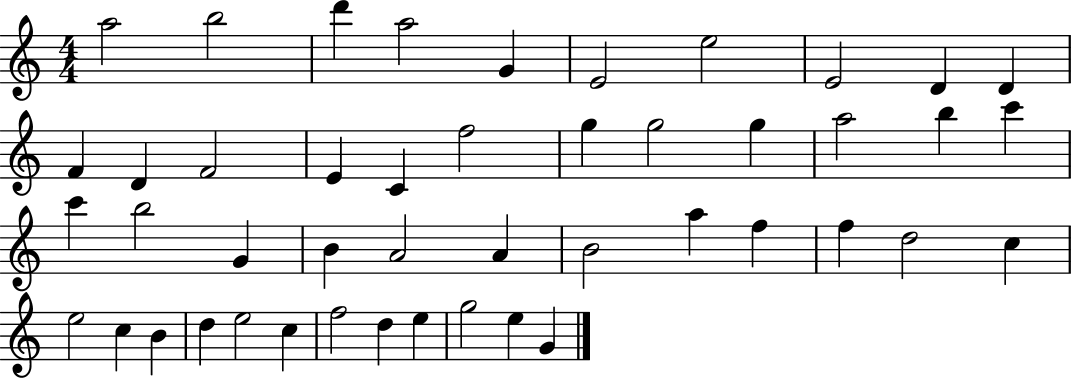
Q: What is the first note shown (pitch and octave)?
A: A5